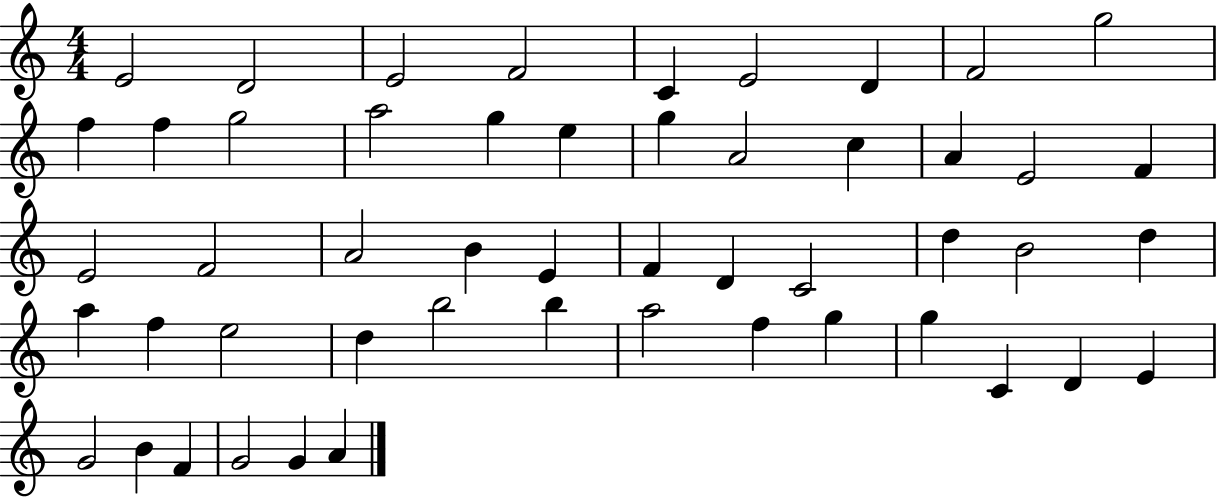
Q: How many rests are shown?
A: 0